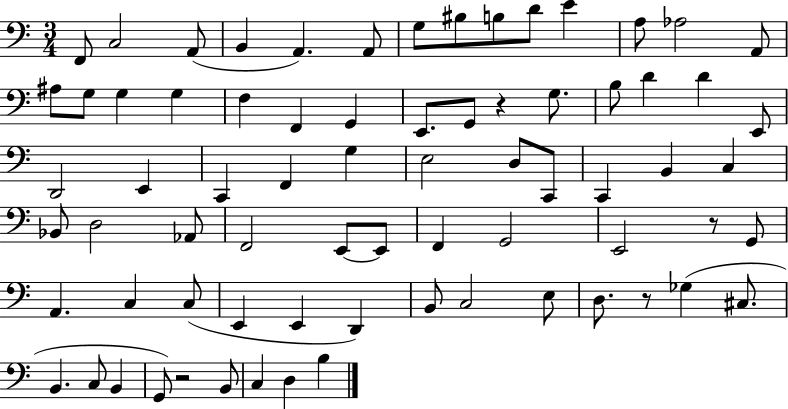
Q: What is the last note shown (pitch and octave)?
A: B3